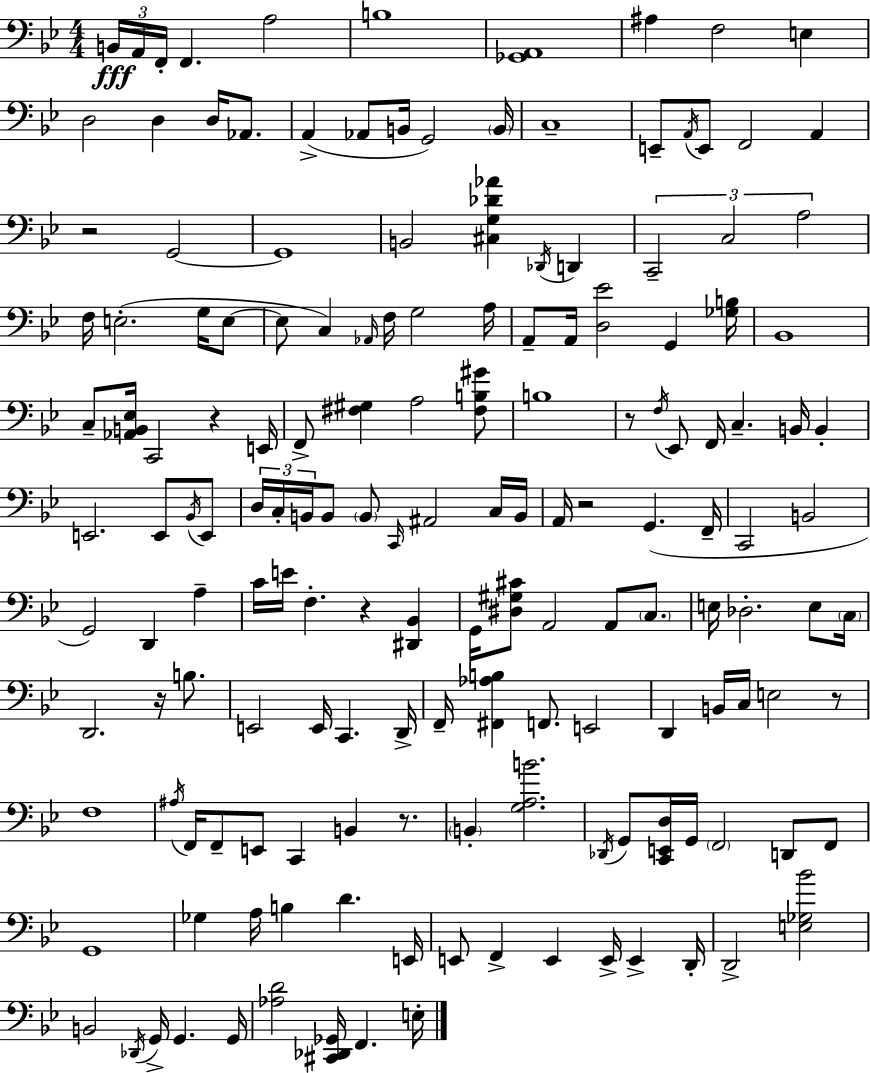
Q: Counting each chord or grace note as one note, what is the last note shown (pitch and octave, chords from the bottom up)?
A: E3